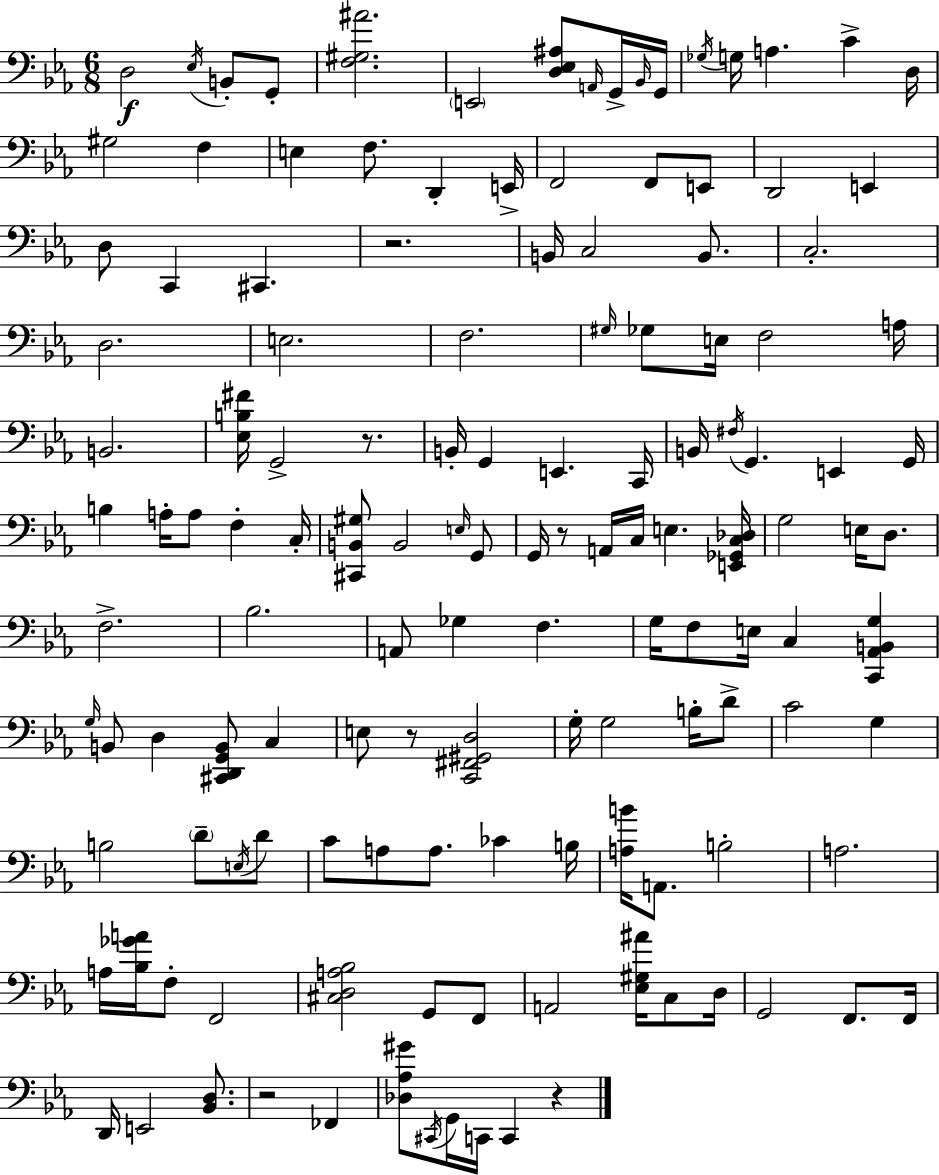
{
  \clef bass
  \numericTimeSignature
  \time 6/8
  \key c \minor
  d2\f \acciaccatura { ees16 } b,8-. g,8-. | <f gis ais'>2. | \parenthesize e,2 <d ees ais>8 \grace { a,16 } g,16-> \grace { bes,16 } g,16 | \acciaccatura { ges16 } g16 a4. c'4-> d16 | \break gis2 f4 | e4 f8. d,4-. e,16-> | f,2 f,8 e,8 | d,2 e,4 | \break d8 c,4 cis,4. | r2. | b,16 c2 b,8. | c2.-. | \break d2. | e2. | f2. | \grace { gis16 } ges8 e16 f2 a16 | \break b,2. | <ees b fis'>16 g,2-> r8. | b,16-. g,4 e,4. c,16 | b,16 \acciaccatura { fis16 } g,4. e,4 g,16 | \break b4 a16-. a8 f4-. c16-. | <cis, b, gis>8 b,2 \grace { e16 } g,8 | g,16 r8 a,16 c16 e4. <e, ges, c des>16 | g2 e16 d8. | \break f2.-> | bes2. | a,8 ges4 f4. | g16 f8 e16 c4 <c, aes, b, g>4 | \break \grace { g16 } b,8 d4 <cis, d, g, b,>8 c4 | e8 r8 <c, fis, gis, d>2 | g16-. g2 b16-. d'8-> | c'2 g4 | \break b2 \parenthesize d'8-- \acciaccatura { e16 } d'8 | c'8 a8 a8. ces'4 b16 | <a b'>16 a,8. b2-. | a2. | \break a16 <bes ges' a'>16 f8-. f,2 | <cis d a bes>2 g,8 f,8 | a,2 <ees gis ais'>16 c8 d16 | g,2 f,8. f,16 | \break d,16 e,2 <bes, d>8. | r2 fes,4 | <des aes gis'>8 \acciaccatura { cis,16 } g,16 c,16 c,4 r4 | \bar "|."
}